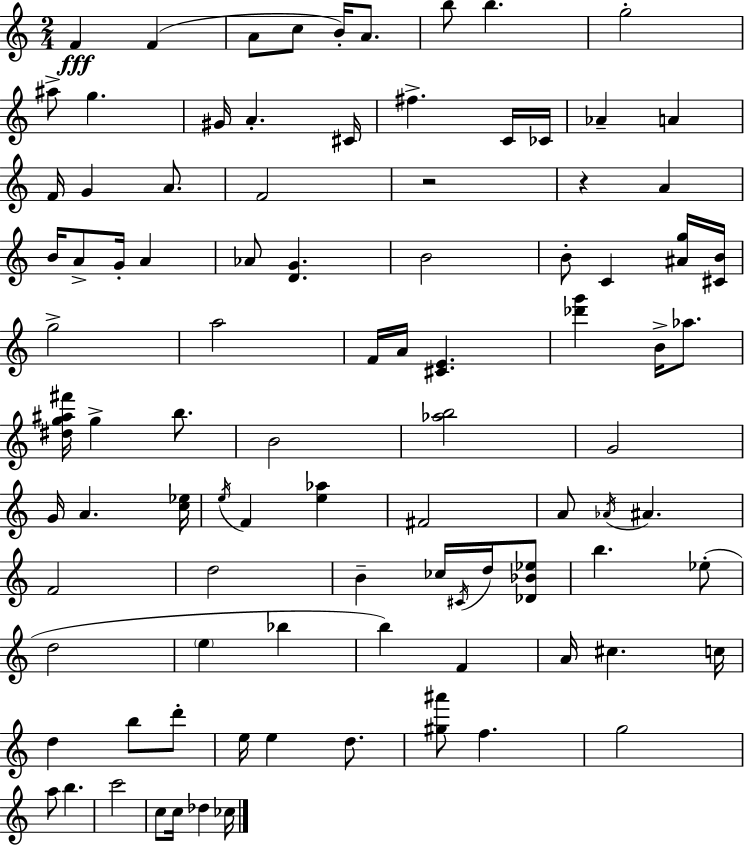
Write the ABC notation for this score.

X:1
T:
M:2/4
L:1/8
K:Am
!fff!F2 (F2 | A c .B/2) A3/2 | b b3 | .g4 |
!accent!^a g3 | ^G/2 .A3 ^C/2 | !accent!^f3 C/2 _C/2 | !tenuto!_A2 =A2 |
F/2 G2 A3/2 | F4 | z4 | z2 A2 |
B/2 !accent!A .G/2 A2 | _A [DG]3 | B4 | .B C2 [^Ag]/2 [^CB]/2 |
!accent!g4 | a4 | F/2 A/2 [^CE]3 | [_d'g']2 !accent!B/2 _a3/2 |
[^dg^a^f']/2 !accent!g2 b3/2 | B4 | [_ab]4 | G4 |
G/2 A3 [c_e]/2 | {/e/2} F2 [e_a]2 | ^F4 | A {/_A/2} ^A3 |
F4 | d4 | !tenuto!B2 _c/2 {/^C/2} d/2 [_D_B_e] | b3 (._e |
d4 | e2 _b2 | b2) F2 | A/2 ^c3 =c/2 |
d2 b .d' | e/2 e2 d3/2 | [^g^a'] f3 | g4 |
a b3 | c'4 | c c/2 _d2 _c/2 |]